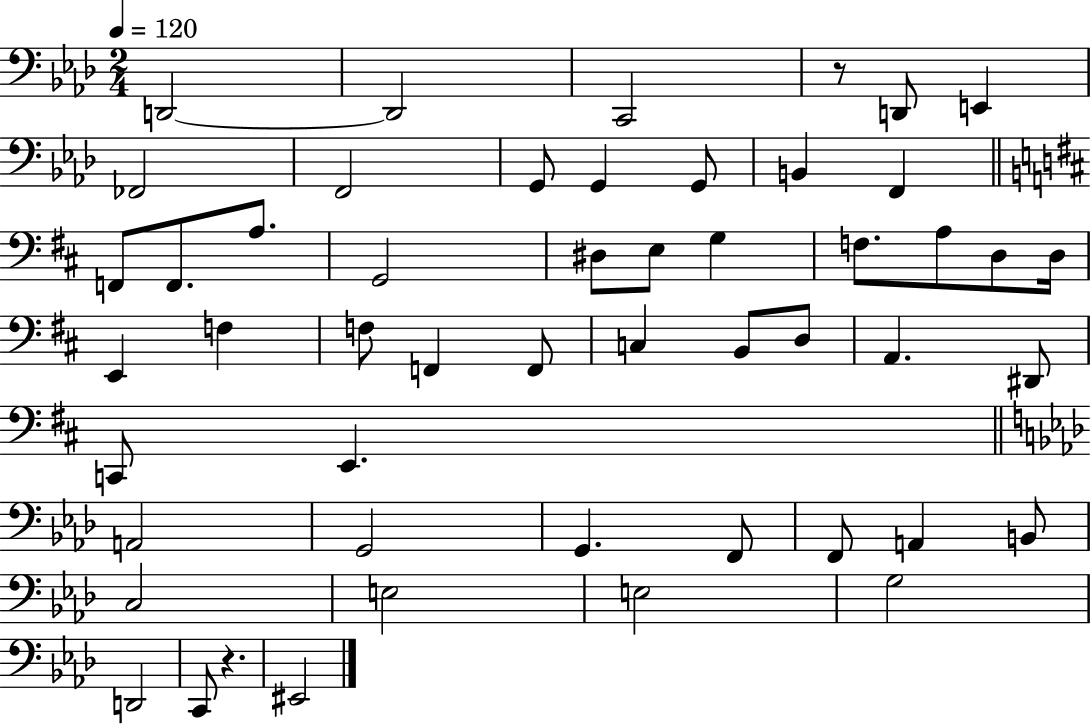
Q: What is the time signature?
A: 2/4